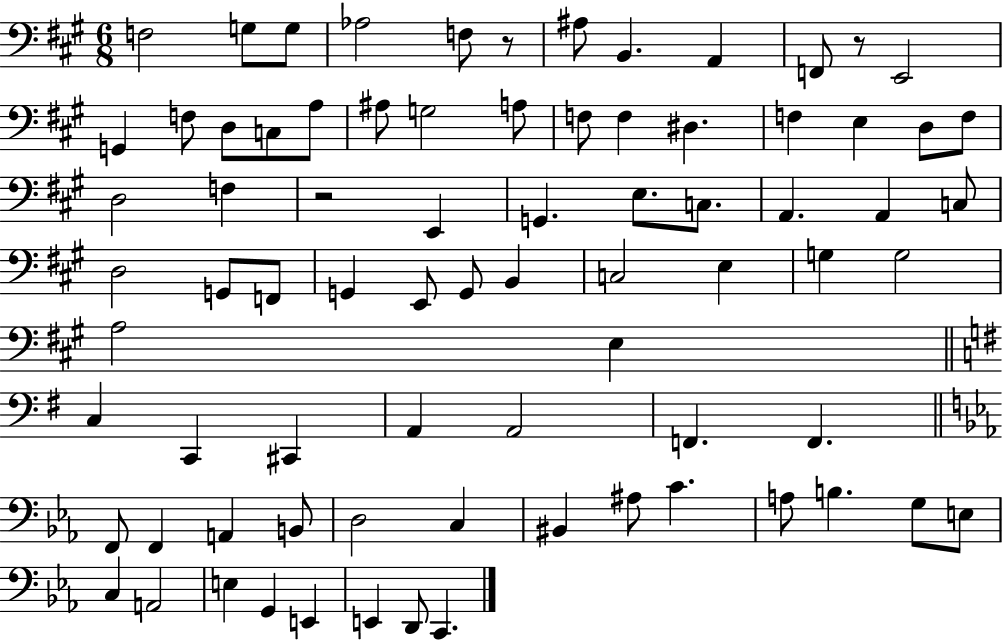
X:1
T:
M:6/8
L:1/8
K:A clef=bass
=F,4 =G, =G, | _A,4 =F, z | ^A, B,,3 =A,,2 | =F,, z E,,4 |
=G,,2 =F, D, =C, A, | ^A, =G,4 =A, | =F, =F,2 ^D,3 | =F,2 E,2 D, =F, |
D,4 =F,2 | z4 E,,2 | =G,,3 E,3/2 =C,3/2 | A,,3 A,,2 =C, |
D,4 =G,, =F,, | =G,,2 E,, =G,, B,,2 | =C,4 E,2 | =G,2 =G,4 |
A,4 E,2 ||
K:G clef=bass
C,2 C,,2 ^C,,2 | A,,2 A,,4 | =F,,3 =F,,3 ||
K:Eb clef=bass
F,, F,,2 =A,,2 =B,, | D,4 C,2 | ^B,,2 ^A, C3 | =A, =B,3 G, =E, |
C,2 =A,,4 | =E,2 G,,2 =E,,2 | =E,,2 D,, C,,3 |]